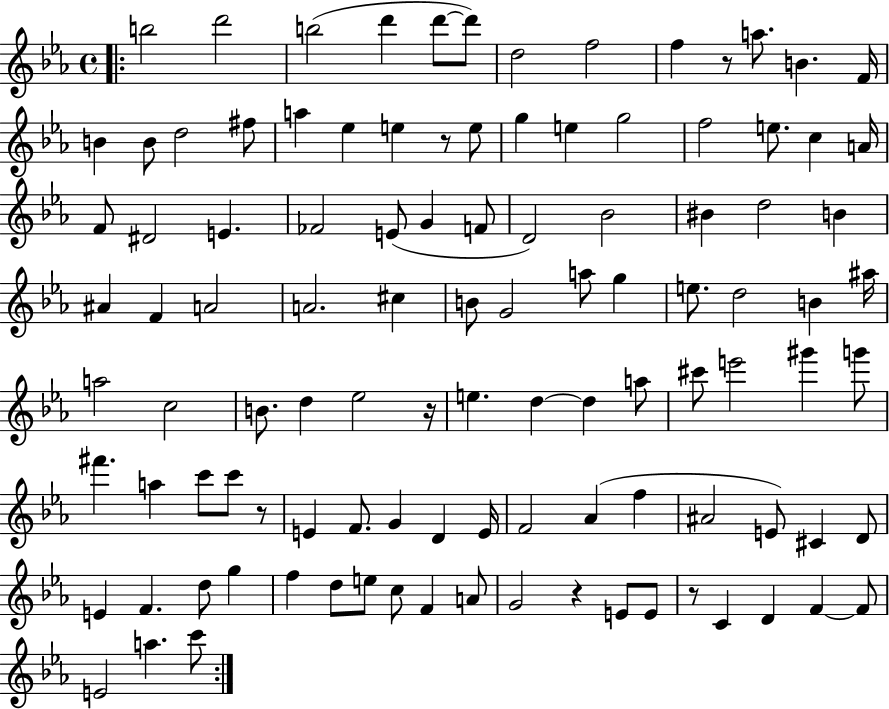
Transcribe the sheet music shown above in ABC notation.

X:1
T:
M:C
L:1/8
K:Eb
|: =b4 d'4 | (=b4 d'2 d'- d') | d4 f4 | f2 z =a3/2 =B3 F/2 |
=B2 =B d4 ^f | =a2 e2 =e2 z =e | g2 =e2 g4 | f4 =e3/2 c2 =A/2 |
F ^D4 =E3 | _F4 (=E G2 =F | D4) B4 | ^B2 d4 =B2 |
^A2 F2 =A4 | =A6 ^c2 | =B G4 =a g2 | =e3/2 d4 =B2 ^a/2 |
=a4 c4 | =B3/2 d2 e4 z/2 | =e3 d2- d2 =a | ^c' =e'4 ^g'2 =g' |
^f'3 =a2 c' c' z | =E2 F3/2 G2 D2 =E/2 | F4 (A2 f2 | ^A4 =E) ^C2 D |
=E2 F3 d g2 | f2 d =e c F2 =A | G4 z2 =E =E | z C2 D2 F2- F |
=E4 =a3 c' :|